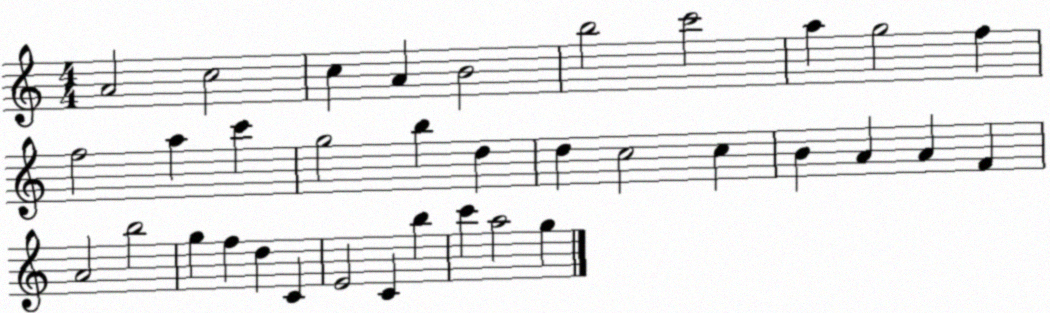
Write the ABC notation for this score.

X:1
T:
M:4/4
L:1/8
K:C
A4 c4 | c2 A2 B4 | b4 c'4 | a2 g4 f2 |
f4 a2 c'2 | g4 b2 d2 | d2 c4 c2 | B2 A2 A2 F2 |
A4 b4 | g2 f2 d2 C2 | E4 C2 b2 | c'2 a4 g2 |]